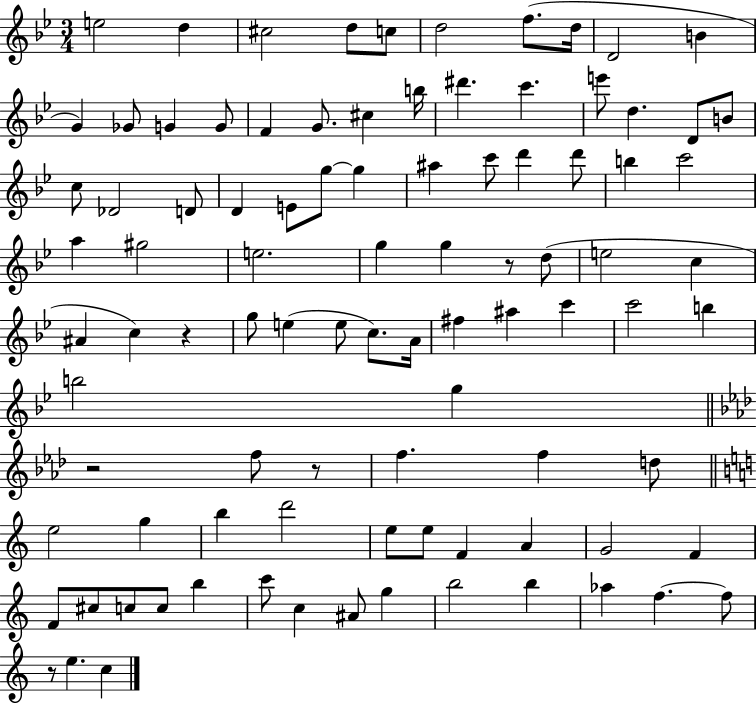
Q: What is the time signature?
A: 3/4